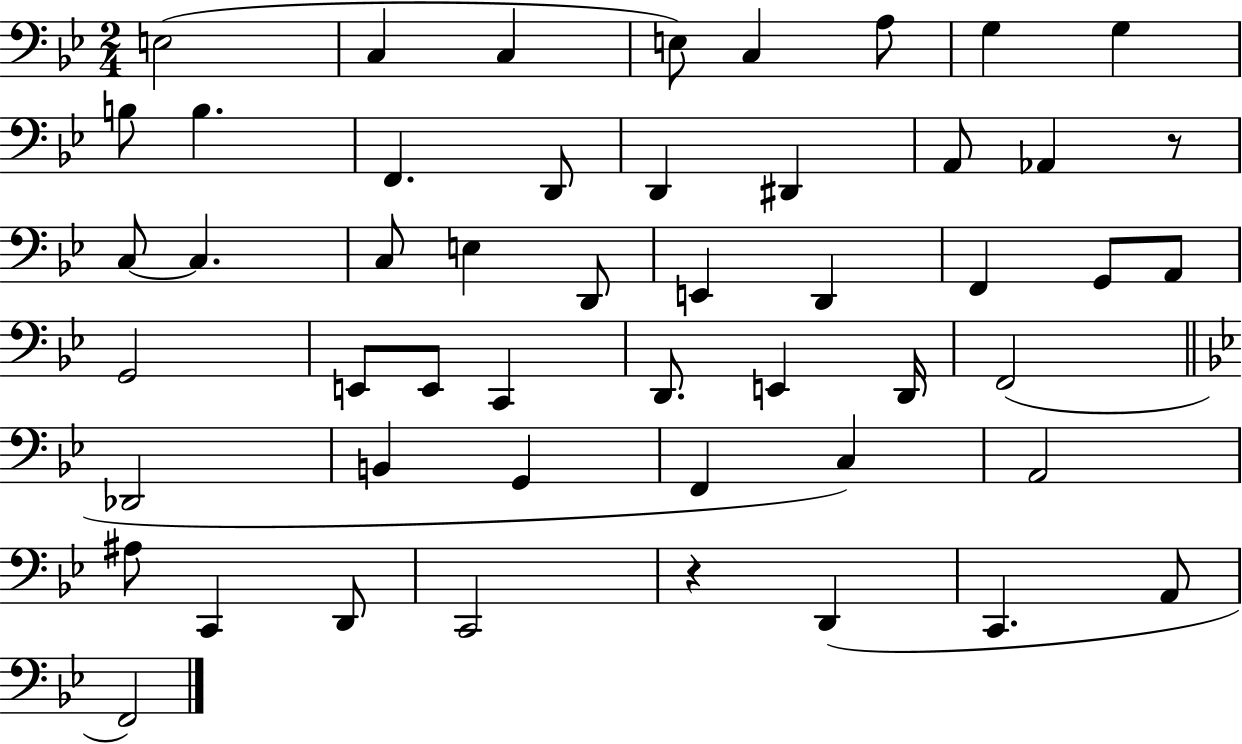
X:1
T:
M:2/4
L:1/8
K:Bb clef=bass
(=E,4 | C,2 C,2 | =E,) C,2 A, | G,2 G,2 |
=B, =B,3 | F,,3 D,, | D,,2 ^D,,2 | A,, _A,,2 z |
C,- C,3 | C, =E,2 D,, | =E,,2 D,,2 | F,,2 G,, A,, |
G,,4 | =E,, =E,, C,,2 | D,,3/2 =E,,2 D,,/2 | (F,,4 ||
K:Bb clef=bass
_D,,4 | =B,,2 G,,2 | F,,2 C,2) | A,,4 |
^A, C,,2 D,, | C,,4 | z2 (D,,2 | C,,3 A,, |
F,,4) |]